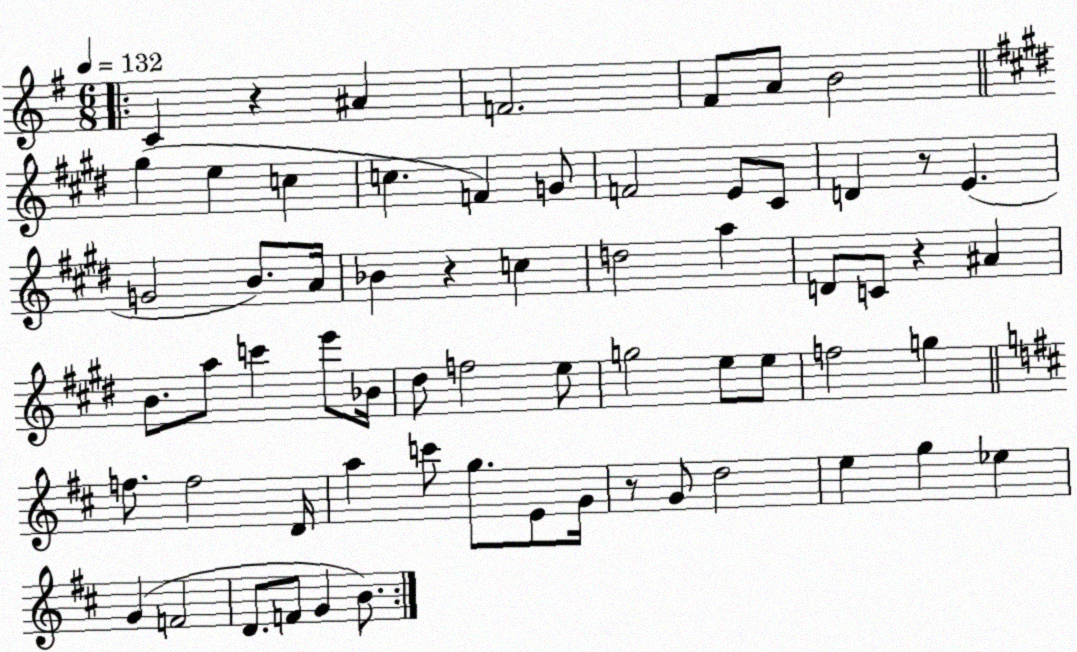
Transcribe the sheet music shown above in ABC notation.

X:1
T:
M:6/8
L:1/8
Q:1/4=132
K:G
|: C2 z2 ^A2 | =F6 | F A B4 ||
K:E
(g2 e2 =c2 | =c3 =F2) =G | =F4 E C | =D2 z (E3 |
=G4 B3/2) A/2 | _B2 z2 =c2 | =d4 a2 | =D =C z2 ^A2 |
B3/2 a =c'2 e' _B/2 | d =f4 e | =g4 e e | =f4 =g2 ||
K:Bm
=f3/2 =f4 D/2 | a2 =c' g3/2 E G/2 | z G d4 | e2 g2 _e2 |
(G2 =F4 | D3/2 =F G2 B3/2) :|